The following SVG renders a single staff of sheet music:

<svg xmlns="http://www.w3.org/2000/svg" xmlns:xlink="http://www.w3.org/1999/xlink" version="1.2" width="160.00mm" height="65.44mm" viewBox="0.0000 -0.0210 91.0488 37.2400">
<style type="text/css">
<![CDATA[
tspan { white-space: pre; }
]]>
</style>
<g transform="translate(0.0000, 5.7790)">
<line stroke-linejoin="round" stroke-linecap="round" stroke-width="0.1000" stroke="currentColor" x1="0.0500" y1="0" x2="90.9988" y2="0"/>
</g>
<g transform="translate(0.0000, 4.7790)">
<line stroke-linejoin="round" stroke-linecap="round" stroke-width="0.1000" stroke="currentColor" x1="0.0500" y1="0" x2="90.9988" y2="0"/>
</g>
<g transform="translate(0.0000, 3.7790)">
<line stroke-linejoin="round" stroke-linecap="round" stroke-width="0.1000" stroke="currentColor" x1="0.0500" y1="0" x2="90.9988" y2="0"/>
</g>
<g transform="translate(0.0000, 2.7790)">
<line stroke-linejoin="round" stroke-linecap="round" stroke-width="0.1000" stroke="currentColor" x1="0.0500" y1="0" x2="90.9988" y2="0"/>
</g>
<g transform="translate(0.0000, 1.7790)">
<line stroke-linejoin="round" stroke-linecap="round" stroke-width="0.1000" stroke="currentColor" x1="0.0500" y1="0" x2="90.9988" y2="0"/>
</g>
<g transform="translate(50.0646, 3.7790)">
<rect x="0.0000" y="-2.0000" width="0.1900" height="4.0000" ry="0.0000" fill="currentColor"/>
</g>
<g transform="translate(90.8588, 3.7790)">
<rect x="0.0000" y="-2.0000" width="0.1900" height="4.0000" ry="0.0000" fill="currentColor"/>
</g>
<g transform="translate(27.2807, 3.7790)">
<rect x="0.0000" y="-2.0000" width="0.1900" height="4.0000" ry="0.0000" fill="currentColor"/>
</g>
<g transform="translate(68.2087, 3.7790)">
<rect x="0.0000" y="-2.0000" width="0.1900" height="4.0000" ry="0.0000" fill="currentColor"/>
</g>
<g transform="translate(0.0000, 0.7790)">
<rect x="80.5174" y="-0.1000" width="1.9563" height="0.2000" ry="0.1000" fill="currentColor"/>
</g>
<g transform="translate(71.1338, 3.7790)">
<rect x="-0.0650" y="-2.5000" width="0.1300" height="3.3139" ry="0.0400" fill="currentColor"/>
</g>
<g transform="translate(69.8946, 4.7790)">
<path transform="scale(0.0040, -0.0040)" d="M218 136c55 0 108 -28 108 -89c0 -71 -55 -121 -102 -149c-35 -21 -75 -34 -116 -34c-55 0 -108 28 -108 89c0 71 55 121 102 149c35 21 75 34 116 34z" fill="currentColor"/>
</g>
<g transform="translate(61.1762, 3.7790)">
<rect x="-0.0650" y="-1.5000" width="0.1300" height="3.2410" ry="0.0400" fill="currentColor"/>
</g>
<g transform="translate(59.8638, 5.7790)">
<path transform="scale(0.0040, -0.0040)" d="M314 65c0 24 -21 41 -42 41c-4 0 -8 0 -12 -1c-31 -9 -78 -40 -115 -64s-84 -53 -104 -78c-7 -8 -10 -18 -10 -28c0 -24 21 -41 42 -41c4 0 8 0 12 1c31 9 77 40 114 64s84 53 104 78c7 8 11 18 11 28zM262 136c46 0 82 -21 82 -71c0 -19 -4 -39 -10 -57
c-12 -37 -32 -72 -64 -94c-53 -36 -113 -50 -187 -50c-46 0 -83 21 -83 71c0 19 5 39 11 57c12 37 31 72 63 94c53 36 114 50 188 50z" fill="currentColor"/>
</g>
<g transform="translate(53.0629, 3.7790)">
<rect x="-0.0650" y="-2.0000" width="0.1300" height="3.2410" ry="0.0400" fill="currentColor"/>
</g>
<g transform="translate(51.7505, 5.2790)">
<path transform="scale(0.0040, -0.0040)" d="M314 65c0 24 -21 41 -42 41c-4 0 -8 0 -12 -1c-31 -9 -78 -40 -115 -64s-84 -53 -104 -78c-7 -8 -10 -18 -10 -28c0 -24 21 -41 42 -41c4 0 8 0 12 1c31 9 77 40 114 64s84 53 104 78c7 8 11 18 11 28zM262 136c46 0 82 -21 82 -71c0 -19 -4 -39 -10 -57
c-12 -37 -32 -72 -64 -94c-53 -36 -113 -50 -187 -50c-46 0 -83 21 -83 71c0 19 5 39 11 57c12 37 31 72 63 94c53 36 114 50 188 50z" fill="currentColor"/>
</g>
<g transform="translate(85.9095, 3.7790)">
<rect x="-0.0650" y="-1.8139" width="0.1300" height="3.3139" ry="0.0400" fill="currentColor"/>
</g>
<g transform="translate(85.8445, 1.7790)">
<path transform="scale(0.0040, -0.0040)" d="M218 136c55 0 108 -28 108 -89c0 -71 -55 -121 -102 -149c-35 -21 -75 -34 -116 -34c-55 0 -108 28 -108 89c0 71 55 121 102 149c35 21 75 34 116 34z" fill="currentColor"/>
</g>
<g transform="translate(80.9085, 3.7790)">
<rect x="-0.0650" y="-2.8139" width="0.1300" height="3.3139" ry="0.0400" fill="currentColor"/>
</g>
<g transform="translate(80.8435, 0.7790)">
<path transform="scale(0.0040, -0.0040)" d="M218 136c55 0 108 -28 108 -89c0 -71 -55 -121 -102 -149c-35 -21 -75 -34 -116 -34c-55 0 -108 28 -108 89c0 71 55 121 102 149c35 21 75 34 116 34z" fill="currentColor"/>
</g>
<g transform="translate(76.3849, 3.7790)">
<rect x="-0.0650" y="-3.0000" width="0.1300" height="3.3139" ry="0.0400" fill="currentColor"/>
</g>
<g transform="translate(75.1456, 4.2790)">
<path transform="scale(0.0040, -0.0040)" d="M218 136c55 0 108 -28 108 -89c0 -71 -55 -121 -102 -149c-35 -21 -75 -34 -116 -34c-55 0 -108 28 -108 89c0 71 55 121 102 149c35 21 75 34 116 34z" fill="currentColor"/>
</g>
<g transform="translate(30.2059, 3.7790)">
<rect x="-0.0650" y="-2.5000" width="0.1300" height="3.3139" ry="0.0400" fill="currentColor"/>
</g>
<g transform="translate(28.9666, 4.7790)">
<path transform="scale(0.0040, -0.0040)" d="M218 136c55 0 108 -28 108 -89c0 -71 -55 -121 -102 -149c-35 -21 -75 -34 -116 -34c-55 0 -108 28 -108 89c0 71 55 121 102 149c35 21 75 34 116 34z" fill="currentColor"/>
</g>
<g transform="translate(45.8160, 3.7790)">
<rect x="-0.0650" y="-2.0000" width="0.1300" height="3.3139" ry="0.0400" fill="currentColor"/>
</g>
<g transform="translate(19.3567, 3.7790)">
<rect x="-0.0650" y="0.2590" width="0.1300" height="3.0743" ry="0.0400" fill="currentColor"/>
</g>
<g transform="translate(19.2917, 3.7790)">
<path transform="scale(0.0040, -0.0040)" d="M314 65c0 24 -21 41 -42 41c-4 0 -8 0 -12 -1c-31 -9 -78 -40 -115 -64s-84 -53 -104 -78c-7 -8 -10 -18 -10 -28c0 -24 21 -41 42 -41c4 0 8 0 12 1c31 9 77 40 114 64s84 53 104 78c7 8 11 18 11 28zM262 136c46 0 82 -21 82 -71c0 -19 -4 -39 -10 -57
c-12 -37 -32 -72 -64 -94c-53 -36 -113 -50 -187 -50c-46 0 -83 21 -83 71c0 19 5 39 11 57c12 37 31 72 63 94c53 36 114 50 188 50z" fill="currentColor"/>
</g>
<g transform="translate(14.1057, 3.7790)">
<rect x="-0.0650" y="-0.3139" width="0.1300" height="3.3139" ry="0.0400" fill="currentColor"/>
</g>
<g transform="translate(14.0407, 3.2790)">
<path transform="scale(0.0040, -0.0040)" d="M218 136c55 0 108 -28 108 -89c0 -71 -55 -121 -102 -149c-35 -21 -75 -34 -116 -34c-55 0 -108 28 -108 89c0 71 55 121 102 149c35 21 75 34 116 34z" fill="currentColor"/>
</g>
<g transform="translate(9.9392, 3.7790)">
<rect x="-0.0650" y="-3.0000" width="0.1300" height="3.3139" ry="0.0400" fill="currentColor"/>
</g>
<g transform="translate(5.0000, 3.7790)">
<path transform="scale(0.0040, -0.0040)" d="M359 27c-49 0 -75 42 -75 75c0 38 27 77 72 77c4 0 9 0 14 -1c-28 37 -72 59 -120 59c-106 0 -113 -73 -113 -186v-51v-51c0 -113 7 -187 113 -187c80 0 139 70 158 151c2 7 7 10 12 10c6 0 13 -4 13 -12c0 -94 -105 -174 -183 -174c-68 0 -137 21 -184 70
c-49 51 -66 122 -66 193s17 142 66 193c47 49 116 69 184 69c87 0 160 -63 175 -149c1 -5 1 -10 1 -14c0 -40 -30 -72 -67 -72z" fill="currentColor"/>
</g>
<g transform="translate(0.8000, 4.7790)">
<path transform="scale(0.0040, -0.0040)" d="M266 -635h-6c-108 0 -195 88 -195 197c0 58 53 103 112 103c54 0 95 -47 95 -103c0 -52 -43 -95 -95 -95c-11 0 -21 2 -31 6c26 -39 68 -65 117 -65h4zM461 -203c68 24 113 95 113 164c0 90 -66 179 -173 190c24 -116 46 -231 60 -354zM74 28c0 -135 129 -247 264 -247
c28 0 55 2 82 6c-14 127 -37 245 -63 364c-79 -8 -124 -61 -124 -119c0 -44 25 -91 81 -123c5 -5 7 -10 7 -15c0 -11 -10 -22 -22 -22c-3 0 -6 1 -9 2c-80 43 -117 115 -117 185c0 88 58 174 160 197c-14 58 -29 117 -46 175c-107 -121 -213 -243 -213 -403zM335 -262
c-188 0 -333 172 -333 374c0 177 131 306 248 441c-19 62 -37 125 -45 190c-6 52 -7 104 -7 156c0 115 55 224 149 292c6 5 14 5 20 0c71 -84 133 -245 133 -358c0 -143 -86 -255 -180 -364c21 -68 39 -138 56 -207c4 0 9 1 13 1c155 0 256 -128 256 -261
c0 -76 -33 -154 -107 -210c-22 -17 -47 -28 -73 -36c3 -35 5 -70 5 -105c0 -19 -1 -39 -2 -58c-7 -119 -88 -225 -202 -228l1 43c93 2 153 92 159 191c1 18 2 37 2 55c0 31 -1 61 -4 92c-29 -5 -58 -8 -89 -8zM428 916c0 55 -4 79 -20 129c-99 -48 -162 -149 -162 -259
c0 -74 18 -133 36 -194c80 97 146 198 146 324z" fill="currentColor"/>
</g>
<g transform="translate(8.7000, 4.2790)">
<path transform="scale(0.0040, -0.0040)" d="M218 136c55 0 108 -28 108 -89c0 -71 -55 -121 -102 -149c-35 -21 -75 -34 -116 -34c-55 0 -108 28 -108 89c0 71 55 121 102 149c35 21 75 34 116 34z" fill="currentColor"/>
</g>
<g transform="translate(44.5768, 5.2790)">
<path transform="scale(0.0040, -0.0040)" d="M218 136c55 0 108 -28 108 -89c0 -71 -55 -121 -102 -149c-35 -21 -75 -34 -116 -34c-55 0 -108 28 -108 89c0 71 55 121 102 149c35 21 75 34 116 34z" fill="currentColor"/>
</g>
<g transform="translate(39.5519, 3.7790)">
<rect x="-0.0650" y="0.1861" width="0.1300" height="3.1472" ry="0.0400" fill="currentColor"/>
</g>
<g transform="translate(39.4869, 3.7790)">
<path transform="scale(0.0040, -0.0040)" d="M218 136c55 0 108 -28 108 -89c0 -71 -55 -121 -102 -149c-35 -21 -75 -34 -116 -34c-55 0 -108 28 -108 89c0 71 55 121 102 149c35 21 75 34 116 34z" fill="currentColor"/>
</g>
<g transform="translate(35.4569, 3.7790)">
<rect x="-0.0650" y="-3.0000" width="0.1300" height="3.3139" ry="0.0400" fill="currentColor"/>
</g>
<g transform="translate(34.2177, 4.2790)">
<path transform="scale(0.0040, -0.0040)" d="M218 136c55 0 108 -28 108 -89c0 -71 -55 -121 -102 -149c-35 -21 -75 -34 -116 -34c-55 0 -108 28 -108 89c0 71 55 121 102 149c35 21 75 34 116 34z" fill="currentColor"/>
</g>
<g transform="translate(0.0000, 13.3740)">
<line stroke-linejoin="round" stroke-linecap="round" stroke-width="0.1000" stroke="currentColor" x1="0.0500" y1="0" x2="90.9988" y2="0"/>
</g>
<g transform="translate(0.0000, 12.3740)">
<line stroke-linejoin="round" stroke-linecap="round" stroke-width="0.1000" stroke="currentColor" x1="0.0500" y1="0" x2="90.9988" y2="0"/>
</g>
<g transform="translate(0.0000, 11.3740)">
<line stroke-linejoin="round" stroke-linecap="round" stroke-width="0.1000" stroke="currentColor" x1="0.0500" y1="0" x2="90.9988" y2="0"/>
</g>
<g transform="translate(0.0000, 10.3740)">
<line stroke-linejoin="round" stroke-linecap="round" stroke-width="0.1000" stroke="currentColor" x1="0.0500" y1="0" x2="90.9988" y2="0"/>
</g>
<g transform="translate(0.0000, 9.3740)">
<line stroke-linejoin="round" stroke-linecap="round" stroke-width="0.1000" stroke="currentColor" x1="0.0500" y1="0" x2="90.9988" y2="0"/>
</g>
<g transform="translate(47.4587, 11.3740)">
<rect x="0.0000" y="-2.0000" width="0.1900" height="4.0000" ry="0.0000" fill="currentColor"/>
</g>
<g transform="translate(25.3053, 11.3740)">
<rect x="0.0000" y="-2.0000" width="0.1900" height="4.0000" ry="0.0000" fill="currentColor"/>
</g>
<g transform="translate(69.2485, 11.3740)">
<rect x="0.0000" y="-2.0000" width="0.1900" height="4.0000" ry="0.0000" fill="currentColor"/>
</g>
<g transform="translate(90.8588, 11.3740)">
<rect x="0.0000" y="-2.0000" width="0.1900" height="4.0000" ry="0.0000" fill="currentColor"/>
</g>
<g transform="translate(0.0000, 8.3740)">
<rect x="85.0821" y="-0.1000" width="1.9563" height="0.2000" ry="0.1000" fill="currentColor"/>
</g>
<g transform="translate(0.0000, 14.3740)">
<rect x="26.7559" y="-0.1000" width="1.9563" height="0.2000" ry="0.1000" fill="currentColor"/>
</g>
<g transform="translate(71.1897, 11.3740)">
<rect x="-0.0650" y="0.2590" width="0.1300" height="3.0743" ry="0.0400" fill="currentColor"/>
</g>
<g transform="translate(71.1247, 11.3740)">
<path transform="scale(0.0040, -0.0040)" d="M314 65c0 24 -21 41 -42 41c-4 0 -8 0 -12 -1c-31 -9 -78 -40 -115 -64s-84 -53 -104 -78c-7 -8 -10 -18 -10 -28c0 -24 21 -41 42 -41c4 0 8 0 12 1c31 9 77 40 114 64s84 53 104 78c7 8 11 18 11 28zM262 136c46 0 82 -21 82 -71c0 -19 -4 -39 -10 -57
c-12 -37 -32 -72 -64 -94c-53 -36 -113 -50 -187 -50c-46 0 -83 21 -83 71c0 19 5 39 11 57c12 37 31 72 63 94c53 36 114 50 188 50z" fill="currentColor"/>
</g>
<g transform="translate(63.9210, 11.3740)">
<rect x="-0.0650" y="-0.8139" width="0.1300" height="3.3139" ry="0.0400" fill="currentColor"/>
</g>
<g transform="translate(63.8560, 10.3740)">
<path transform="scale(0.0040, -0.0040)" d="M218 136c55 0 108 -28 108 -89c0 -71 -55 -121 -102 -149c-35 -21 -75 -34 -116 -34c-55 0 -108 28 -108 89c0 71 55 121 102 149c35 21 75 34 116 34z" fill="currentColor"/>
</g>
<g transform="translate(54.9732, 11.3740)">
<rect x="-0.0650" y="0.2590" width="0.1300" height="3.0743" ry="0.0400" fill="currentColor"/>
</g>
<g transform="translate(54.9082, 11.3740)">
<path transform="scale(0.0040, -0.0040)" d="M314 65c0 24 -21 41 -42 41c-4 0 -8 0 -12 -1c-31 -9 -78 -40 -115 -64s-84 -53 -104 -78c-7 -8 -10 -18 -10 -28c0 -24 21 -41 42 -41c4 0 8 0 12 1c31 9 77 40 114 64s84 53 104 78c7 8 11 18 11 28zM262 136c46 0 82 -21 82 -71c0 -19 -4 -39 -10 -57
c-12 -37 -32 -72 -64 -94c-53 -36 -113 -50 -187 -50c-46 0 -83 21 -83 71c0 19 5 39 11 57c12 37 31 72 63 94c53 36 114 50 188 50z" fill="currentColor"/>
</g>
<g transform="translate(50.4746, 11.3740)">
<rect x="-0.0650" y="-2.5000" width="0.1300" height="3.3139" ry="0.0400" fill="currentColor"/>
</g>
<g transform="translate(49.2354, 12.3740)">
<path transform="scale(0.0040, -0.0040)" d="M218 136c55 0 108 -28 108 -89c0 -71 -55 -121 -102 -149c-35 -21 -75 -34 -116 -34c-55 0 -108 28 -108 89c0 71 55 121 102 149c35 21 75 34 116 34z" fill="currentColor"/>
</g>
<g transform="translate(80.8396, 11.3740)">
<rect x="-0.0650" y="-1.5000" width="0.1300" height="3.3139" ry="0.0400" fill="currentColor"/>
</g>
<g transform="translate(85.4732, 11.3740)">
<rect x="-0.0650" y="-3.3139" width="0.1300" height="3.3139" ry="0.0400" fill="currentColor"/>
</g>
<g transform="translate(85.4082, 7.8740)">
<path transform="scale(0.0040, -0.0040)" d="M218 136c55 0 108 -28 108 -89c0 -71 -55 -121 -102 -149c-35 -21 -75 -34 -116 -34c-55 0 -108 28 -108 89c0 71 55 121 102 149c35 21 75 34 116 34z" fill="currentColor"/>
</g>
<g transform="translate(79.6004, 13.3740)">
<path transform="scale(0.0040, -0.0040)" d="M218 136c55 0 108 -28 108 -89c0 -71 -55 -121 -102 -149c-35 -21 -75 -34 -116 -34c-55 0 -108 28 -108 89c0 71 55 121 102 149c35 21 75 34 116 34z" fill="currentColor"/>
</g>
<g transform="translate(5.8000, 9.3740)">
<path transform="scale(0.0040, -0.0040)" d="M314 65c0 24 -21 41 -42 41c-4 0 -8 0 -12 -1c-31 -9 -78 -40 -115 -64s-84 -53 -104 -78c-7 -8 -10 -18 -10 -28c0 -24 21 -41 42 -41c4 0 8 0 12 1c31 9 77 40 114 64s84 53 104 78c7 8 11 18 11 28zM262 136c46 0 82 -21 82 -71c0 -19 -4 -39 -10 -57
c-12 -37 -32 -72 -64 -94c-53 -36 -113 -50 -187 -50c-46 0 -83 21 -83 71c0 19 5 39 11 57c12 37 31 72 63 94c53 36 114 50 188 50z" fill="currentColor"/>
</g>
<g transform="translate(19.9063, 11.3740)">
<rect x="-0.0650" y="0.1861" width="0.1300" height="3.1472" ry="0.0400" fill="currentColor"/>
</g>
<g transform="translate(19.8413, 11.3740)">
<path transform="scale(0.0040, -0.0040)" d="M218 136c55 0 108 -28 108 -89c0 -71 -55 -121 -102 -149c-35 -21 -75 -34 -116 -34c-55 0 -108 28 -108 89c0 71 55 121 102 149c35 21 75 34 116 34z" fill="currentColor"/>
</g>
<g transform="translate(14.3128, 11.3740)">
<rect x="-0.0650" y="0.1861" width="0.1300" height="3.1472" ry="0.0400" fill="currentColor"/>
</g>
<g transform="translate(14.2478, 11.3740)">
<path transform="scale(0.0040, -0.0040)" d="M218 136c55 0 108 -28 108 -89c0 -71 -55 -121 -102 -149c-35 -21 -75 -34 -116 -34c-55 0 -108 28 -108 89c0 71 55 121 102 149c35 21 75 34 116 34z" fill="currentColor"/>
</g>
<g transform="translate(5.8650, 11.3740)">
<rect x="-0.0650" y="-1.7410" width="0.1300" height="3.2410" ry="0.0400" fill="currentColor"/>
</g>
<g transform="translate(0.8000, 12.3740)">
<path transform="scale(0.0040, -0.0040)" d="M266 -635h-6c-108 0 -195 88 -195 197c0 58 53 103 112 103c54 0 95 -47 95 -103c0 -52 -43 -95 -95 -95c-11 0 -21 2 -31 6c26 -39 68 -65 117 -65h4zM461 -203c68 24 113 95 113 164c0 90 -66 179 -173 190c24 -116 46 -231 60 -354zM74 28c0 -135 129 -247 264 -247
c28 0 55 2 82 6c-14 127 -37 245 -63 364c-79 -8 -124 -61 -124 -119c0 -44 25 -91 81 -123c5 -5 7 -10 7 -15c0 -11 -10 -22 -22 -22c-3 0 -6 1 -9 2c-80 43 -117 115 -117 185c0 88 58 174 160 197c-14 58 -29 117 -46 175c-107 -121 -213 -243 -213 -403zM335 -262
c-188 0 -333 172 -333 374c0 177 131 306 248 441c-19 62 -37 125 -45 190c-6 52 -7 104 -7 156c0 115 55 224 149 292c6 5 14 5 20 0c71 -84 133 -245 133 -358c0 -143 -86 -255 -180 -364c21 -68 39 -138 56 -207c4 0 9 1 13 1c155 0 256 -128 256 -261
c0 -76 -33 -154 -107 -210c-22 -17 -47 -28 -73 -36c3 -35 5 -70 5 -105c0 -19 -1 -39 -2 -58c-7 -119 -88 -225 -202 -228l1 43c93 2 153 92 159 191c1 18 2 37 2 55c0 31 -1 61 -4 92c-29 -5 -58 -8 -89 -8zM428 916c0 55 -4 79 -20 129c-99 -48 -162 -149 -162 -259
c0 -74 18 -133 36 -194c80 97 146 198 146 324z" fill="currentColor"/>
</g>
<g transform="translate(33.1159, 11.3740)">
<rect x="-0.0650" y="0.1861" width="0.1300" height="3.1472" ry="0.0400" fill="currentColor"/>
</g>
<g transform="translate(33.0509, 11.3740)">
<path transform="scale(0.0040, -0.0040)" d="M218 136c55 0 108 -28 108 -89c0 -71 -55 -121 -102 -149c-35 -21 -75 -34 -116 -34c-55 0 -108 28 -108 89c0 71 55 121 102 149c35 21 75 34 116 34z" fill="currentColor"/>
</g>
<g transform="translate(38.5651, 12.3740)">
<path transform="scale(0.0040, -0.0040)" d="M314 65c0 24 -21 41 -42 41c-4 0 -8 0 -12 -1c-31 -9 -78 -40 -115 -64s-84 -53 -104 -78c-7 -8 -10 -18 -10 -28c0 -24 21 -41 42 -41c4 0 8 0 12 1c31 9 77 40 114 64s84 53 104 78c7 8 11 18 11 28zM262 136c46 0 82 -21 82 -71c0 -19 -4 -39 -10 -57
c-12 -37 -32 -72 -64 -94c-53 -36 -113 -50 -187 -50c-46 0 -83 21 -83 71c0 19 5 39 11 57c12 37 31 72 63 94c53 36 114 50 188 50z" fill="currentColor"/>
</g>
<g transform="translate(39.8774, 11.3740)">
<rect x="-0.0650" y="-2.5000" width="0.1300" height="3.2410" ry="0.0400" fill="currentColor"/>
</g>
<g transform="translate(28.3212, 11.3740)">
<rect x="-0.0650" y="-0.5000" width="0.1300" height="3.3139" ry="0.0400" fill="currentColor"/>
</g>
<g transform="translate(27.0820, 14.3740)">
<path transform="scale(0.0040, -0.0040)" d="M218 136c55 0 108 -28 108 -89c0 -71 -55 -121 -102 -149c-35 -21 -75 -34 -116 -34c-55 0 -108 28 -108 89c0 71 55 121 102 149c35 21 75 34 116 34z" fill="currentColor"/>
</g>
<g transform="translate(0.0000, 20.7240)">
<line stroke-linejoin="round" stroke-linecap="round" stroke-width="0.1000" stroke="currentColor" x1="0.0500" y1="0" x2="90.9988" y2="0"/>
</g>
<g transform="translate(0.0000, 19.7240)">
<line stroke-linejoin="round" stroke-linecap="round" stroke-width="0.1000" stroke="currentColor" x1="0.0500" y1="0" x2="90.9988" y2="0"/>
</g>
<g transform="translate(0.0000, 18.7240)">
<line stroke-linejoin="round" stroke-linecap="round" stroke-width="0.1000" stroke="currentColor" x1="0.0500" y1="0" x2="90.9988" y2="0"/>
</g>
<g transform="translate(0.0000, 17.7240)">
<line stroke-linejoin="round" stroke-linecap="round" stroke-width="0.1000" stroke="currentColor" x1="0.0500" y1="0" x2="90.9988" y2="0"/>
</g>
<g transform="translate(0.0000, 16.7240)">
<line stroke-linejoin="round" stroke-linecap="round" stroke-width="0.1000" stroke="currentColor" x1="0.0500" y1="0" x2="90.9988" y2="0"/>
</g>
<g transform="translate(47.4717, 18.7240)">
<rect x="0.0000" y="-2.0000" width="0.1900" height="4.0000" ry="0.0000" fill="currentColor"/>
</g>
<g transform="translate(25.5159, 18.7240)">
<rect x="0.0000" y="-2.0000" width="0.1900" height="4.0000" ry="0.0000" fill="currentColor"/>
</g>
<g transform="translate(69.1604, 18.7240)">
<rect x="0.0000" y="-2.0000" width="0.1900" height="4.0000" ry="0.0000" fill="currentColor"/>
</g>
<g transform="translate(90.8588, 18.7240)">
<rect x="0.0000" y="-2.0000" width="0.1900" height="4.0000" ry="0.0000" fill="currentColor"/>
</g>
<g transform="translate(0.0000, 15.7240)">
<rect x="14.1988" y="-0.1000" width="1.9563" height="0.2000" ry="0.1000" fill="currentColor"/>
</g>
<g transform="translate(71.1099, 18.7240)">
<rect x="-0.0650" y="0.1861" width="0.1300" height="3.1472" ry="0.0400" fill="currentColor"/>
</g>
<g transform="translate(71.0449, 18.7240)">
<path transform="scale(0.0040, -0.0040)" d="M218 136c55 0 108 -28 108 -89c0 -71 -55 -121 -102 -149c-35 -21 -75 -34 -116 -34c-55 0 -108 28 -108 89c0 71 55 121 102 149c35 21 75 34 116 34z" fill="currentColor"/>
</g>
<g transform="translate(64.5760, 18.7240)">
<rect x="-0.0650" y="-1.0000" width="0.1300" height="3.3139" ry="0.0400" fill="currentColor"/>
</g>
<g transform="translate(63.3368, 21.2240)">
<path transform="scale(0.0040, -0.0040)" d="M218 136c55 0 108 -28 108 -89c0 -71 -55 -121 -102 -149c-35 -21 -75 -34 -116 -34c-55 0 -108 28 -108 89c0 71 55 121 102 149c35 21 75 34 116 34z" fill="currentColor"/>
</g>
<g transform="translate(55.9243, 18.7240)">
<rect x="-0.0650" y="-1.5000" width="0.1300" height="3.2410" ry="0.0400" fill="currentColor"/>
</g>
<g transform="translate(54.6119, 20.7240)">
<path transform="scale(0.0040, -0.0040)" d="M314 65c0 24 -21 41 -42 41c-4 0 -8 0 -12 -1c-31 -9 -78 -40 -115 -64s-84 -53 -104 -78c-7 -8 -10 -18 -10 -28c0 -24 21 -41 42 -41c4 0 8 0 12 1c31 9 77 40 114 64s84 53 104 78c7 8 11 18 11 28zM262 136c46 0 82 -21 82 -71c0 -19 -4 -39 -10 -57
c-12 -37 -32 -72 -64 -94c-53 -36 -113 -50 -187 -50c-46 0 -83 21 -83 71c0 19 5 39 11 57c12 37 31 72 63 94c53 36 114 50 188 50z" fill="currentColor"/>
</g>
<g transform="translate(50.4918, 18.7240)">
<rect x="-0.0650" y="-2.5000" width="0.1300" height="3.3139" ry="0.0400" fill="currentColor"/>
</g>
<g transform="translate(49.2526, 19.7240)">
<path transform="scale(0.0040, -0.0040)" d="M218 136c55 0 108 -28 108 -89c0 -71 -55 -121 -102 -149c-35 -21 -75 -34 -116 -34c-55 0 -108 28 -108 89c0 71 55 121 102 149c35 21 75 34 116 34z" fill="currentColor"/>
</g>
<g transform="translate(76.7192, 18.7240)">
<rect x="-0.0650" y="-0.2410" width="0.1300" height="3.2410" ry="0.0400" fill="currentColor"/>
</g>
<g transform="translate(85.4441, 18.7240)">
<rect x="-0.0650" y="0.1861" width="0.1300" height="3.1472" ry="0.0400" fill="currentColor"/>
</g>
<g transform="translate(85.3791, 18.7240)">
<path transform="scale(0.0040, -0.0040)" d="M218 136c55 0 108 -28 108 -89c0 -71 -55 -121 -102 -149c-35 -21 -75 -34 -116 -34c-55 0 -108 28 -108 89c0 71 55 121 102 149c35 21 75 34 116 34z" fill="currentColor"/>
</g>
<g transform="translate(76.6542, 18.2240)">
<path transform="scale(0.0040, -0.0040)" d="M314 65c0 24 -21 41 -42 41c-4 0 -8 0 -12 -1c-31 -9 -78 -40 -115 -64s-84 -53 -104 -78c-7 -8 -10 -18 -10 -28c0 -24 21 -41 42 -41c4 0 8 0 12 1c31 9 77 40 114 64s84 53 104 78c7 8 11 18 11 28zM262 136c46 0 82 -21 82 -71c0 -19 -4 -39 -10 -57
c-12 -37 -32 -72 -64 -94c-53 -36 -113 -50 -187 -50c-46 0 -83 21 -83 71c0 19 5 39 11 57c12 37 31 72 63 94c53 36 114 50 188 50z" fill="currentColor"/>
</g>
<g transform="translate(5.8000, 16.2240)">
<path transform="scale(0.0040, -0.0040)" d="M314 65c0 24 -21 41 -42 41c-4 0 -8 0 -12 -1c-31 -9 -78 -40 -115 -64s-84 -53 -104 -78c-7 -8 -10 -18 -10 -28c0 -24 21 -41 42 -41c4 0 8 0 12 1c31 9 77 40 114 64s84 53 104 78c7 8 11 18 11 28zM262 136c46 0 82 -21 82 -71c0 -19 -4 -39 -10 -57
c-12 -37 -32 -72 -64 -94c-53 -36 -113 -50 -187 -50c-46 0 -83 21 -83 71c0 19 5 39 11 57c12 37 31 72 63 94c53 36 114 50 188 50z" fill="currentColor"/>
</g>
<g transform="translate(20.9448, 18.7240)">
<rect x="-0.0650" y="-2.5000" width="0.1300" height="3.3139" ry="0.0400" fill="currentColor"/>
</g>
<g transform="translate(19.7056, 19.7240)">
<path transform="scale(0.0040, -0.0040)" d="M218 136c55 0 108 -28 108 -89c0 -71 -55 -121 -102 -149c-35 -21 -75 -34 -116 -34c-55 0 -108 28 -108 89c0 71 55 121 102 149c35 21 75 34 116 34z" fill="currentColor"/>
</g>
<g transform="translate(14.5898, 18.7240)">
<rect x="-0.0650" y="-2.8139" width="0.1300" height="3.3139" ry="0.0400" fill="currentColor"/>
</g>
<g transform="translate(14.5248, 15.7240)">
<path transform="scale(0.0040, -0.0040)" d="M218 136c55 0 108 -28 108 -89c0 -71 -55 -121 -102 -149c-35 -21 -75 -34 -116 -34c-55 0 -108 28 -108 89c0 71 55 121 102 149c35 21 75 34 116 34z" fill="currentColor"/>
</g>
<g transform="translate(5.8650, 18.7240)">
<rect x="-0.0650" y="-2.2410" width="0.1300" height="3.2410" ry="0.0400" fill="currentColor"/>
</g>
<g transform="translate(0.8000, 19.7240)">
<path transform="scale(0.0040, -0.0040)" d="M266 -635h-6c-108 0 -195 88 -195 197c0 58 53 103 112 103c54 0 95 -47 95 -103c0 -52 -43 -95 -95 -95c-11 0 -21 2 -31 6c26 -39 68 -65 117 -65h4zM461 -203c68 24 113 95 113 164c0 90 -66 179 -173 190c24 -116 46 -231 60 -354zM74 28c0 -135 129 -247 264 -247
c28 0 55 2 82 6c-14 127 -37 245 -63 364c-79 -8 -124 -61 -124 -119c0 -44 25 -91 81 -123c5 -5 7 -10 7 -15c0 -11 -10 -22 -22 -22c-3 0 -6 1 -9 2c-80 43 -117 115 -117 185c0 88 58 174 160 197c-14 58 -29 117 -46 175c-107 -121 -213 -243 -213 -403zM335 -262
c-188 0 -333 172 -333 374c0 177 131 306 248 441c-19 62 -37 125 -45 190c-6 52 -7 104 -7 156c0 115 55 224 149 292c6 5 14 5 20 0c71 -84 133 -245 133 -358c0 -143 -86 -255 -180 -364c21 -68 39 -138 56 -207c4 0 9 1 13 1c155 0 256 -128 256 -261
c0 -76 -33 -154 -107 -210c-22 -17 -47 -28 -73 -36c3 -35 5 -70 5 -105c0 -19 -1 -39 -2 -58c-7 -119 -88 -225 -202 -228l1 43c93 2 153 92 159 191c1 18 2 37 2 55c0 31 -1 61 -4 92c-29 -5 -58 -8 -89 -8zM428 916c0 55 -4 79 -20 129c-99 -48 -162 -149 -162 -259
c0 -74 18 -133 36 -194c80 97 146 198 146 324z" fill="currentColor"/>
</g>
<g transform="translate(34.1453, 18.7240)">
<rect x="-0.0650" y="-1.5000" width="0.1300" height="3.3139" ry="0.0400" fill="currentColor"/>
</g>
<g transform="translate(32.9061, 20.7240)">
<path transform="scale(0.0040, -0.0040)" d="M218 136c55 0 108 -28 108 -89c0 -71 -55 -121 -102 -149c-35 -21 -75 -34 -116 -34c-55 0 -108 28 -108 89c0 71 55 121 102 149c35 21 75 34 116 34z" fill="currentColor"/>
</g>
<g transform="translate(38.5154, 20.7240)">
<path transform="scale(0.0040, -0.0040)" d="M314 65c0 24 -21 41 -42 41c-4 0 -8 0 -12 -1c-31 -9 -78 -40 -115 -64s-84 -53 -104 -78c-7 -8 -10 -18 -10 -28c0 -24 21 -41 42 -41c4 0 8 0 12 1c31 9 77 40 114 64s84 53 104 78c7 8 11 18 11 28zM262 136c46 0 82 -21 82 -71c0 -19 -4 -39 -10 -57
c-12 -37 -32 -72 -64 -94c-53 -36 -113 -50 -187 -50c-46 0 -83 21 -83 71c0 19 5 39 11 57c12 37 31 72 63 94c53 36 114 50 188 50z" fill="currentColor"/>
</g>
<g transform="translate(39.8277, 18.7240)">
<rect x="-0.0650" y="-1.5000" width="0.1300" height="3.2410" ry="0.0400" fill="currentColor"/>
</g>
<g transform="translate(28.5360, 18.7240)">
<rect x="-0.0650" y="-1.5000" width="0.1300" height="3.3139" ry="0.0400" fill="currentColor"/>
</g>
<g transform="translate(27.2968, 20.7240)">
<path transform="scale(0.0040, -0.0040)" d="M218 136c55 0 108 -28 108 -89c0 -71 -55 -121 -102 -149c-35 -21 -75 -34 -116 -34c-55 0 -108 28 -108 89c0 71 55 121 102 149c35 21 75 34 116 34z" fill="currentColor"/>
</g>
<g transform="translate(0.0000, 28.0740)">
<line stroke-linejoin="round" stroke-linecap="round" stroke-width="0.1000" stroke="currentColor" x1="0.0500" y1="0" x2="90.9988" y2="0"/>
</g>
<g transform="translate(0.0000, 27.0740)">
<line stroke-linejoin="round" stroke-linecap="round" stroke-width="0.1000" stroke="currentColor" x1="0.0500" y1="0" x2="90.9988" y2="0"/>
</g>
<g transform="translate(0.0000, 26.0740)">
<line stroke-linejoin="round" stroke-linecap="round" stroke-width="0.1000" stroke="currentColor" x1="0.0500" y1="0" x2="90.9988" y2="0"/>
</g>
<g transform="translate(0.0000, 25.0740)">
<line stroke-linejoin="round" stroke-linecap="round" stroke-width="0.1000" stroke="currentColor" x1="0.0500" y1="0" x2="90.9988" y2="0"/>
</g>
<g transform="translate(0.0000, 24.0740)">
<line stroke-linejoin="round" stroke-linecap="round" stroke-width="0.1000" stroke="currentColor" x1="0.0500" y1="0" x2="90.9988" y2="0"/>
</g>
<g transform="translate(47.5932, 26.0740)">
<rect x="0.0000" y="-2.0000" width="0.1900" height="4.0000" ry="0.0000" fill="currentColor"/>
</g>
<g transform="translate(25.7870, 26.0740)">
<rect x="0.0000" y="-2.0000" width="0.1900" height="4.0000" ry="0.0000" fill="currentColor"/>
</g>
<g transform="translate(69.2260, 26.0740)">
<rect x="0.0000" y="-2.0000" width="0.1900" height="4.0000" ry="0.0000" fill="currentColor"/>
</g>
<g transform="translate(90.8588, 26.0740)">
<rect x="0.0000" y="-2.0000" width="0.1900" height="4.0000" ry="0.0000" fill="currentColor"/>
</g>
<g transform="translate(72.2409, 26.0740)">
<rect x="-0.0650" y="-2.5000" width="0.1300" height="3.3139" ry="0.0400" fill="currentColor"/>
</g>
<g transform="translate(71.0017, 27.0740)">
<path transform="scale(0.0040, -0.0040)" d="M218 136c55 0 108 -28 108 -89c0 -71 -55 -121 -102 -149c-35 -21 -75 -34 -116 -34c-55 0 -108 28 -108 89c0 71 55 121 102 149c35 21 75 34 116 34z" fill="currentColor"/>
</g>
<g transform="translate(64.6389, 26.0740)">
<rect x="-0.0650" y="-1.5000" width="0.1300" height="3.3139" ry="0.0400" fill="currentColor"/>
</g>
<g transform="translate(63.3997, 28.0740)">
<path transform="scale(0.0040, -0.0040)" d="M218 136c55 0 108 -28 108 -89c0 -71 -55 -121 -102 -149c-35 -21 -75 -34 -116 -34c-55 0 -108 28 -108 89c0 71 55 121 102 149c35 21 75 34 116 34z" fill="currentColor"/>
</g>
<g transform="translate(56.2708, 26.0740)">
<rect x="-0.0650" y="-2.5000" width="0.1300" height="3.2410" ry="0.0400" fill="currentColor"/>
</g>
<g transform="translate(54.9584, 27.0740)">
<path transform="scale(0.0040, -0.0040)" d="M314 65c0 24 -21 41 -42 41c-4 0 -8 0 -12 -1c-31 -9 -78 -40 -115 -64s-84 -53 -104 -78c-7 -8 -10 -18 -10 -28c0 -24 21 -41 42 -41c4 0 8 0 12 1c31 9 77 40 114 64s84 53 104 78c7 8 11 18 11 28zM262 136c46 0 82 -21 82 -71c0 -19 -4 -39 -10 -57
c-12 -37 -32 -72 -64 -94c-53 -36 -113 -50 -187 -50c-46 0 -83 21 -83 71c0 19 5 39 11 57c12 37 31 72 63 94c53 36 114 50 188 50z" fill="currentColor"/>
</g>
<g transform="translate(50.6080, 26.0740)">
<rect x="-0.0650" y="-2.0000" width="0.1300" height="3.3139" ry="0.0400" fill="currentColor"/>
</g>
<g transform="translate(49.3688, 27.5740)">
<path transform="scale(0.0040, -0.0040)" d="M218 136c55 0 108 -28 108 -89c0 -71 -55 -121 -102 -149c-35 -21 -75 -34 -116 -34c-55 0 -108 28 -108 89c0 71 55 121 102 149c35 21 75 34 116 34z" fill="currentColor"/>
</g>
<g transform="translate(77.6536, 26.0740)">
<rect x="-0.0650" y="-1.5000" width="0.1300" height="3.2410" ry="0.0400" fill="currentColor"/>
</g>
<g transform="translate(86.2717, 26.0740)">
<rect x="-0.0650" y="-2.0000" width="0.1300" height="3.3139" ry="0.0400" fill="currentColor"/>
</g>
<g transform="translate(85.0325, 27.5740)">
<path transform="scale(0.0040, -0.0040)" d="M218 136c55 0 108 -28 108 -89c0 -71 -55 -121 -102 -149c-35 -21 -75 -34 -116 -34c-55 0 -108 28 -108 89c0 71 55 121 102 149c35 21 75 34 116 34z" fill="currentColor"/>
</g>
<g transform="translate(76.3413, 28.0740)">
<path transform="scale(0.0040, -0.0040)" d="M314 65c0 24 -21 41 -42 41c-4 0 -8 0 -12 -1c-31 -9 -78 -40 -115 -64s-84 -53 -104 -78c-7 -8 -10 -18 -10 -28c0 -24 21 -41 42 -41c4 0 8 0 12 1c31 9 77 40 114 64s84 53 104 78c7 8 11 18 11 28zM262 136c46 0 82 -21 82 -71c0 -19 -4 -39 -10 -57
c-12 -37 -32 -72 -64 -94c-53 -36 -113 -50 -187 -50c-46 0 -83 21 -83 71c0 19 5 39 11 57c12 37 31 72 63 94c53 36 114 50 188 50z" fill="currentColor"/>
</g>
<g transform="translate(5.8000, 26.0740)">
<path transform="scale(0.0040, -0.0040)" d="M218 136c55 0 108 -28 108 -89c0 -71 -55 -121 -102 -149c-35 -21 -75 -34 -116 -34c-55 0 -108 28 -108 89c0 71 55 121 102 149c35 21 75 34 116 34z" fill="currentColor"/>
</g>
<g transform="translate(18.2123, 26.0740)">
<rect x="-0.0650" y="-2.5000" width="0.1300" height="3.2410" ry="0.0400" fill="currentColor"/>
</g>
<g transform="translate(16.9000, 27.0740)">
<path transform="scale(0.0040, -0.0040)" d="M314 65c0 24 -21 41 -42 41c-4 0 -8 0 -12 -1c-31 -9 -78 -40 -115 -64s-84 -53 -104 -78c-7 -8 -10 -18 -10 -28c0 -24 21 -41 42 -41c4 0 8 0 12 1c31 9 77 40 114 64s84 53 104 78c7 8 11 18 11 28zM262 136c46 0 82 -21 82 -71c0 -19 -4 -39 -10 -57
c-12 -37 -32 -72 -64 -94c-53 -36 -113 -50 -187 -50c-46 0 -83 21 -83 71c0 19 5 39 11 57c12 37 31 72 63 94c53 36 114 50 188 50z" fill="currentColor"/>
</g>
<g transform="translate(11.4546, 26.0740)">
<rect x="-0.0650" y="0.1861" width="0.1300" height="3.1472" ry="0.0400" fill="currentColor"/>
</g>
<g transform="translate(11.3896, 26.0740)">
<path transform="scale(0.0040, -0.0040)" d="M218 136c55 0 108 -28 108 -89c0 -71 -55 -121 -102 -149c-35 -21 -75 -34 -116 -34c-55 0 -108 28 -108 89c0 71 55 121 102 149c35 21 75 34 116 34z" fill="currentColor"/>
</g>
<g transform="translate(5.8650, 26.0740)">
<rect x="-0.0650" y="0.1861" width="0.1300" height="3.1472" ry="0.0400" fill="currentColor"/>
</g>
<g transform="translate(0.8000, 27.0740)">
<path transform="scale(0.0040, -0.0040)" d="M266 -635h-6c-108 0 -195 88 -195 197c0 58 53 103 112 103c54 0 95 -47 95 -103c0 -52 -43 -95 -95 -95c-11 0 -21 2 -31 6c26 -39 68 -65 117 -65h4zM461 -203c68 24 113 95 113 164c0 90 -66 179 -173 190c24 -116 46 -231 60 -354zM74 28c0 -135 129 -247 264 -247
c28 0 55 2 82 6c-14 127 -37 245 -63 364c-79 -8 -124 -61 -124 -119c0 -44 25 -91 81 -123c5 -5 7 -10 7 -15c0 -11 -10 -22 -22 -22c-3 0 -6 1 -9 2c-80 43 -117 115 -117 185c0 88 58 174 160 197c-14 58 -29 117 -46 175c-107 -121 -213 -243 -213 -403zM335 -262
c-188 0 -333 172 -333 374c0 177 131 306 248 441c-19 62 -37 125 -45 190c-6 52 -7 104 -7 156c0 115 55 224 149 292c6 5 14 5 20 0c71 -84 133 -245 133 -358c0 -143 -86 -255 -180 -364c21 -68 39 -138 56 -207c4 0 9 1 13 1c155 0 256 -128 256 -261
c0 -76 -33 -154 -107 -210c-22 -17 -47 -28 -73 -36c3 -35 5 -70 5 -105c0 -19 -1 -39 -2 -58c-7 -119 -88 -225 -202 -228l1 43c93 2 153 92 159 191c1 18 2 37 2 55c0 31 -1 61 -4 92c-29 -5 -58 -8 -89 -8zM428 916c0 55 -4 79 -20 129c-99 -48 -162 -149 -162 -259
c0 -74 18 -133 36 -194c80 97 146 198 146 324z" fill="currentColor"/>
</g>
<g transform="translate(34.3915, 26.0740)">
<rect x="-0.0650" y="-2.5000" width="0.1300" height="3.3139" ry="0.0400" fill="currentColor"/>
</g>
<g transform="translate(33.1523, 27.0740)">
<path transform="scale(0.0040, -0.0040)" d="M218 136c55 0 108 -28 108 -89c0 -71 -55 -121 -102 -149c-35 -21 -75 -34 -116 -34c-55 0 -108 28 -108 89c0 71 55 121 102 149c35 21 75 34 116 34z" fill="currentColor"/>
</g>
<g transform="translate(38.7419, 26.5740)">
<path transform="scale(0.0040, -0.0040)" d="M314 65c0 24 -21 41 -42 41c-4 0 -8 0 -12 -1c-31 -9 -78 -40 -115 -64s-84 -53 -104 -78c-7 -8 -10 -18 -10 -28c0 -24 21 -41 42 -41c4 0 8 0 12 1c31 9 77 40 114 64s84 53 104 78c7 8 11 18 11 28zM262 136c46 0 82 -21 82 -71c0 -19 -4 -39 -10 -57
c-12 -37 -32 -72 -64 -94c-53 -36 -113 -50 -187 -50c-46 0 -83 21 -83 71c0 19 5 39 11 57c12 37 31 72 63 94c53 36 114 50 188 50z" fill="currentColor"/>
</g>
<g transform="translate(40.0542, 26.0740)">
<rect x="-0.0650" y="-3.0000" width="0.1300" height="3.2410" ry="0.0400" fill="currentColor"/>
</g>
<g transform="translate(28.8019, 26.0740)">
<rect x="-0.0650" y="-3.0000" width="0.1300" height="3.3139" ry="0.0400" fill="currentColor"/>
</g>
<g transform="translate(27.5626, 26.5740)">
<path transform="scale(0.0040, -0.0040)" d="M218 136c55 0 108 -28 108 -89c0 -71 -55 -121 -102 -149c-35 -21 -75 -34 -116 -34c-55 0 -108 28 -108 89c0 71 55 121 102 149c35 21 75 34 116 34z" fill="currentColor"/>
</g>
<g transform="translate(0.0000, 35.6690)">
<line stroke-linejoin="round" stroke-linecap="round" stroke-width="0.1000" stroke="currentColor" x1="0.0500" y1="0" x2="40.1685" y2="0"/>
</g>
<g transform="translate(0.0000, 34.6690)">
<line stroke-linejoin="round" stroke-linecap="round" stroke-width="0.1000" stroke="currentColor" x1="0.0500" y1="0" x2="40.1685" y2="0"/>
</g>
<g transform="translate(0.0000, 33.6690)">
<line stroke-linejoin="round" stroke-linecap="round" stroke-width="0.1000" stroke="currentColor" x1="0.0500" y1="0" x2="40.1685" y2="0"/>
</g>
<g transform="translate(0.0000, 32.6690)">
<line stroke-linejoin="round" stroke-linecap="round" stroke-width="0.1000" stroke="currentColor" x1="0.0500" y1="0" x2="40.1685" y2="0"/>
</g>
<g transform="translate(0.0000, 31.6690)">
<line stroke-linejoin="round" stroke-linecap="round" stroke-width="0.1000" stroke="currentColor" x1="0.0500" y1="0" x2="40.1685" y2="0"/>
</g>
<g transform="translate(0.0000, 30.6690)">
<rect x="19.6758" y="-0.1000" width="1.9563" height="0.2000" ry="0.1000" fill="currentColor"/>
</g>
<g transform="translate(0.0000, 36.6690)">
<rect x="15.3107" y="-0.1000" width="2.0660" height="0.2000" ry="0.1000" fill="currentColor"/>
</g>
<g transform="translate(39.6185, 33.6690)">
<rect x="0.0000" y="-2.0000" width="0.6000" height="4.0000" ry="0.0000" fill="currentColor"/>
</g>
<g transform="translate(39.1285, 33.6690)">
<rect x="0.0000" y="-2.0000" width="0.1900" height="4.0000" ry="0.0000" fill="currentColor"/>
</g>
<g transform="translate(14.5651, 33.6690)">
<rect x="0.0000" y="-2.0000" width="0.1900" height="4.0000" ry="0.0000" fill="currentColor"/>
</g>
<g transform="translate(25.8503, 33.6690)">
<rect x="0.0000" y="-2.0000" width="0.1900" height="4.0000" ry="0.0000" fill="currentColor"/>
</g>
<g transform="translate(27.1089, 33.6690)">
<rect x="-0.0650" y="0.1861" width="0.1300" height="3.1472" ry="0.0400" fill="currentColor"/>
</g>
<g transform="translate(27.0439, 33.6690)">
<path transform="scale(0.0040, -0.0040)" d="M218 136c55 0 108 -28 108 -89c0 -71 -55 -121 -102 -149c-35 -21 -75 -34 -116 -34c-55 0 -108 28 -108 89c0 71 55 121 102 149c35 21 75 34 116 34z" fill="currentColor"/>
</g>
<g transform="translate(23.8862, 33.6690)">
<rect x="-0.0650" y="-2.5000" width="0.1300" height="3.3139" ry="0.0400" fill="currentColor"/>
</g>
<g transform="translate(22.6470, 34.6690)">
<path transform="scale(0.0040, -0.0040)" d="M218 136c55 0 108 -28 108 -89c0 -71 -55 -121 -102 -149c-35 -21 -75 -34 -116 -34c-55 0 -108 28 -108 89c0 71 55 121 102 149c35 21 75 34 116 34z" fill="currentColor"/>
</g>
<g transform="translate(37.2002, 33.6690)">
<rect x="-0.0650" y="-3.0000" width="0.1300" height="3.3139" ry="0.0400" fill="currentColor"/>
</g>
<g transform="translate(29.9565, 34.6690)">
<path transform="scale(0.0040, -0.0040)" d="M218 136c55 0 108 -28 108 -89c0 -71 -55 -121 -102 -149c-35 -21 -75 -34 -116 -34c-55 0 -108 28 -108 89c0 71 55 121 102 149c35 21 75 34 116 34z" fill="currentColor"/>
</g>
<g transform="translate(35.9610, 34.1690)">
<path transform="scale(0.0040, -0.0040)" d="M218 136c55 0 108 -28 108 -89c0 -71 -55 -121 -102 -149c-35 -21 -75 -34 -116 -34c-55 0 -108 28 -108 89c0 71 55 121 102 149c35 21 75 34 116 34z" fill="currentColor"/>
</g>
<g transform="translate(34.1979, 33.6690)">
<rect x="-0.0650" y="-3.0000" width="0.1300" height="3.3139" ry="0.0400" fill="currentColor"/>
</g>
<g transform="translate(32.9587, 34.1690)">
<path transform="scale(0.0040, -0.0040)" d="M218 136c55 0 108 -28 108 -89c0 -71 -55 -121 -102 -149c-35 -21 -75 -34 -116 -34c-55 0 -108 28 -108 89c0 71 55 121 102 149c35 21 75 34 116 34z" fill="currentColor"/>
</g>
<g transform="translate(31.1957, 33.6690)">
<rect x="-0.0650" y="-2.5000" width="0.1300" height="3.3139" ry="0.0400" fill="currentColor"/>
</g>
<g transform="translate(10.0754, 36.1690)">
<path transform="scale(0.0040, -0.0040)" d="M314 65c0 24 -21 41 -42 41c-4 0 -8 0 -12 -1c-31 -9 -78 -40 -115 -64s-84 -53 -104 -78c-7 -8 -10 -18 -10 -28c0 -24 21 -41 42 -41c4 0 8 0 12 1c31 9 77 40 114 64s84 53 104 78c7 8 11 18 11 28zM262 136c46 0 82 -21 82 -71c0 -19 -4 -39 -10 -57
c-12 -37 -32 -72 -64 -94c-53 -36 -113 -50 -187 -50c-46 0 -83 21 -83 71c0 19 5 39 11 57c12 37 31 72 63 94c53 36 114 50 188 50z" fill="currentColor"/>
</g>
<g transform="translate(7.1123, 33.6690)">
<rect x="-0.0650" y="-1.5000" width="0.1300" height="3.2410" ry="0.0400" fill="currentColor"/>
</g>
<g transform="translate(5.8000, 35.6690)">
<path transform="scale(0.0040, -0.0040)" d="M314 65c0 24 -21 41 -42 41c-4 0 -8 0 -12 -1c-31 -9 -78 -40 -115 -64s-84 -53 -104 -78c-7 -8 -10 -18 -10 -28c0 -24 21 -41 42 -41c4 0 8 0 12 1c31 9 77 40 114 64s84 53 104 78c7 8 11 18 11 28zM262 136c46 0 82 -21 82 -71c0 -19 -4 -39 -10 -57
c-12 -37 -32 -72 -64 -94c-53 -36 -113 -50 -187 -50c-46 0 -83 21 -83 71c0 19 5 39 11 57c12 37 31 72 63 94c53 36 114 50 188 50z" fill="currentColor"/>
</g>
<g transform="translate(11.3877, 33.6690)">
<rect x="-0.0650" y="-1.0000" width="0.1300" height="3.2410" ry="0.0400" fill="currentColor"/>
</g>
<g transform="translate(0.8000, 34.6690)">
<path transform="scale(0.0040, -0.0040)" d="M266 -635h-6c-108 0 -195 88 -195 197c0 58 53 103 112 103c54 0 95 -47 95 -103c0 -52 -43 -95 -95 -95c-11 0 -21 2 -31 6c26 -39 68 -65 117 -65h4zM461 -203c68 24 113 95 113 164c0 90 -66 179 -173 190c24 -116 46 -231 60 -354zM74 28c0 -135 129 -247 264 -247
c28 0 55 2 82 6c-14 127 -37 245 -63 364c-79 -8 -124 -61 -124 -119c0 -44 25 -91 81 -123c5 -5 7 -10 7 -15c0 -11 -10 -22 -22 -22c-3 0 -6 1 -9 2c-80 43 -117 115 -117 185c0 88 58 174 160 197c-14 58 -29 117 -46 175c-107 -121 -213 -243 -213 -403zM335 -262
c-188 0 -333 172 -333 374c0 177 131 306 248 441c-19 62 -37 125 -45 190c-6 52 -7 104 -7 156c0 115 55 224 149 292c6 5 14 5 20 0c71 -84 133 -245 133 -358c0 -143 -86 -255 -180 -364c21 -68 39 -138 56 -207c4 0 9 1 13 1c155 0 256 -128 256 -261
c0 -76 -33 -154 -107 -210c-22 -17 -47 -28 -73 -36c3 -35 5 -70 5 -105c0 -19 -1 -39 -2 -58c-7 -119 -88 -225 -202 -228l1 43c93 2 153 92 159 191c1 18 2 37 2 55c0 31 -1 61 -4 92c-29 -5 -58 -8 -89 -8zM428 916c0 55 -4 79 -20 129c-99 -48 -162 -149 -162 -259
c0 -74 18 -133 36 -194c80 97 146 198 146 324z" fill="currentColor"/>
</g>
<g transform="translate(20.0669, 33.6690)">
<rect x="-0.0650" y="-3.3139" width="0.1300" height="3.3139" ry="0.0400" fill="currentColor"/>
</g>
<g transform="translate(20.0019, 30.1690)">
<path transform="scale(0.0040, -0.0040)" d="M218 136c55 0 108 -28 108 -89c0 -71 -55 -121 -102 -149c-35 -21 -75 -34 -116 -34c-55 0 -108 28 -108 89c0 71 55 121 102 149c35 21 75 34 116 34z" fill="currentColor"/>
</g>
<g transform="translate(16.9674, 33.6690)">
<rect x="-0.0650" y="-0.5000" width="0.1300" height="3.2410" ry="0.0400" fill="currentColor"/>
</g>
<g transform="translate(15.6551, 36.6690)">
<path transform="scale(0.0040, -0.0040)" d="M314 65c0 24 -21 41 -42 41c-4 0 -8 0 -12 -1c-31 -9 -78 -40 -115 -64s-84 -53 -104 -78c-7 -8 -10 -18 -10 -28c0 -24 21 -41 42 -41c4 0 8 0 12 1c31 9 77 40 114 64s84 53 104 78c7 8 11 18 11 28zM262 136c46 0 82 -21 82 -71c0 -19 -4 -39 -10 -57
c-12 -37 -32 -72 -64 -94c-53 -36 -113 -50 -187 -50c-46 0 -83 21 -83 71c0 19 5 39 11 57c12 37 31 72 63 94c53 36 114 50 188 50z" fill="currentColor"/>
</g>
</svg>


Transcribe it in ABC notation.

X:1
T:
M:C
L:1/8
K:C
A2 c2 B4 | G2 A2 B2 F2 | F4 E4 | G2 A2 a2 f2 |
f4 B2 B2 | C2 B2 G4 | G2 B4 d2 | B4 E2 b2 |
g4 a2 G2 | E2 E2 E4 | G2 E4 D2 | B2 c4 B2 |
B2 B2 G4 | A2 G2 A4 | F2 G4 E2 | G2 E4 F2 |
E4 D4 | C4 b2 G2 | B2 G2 A2 A2 |]